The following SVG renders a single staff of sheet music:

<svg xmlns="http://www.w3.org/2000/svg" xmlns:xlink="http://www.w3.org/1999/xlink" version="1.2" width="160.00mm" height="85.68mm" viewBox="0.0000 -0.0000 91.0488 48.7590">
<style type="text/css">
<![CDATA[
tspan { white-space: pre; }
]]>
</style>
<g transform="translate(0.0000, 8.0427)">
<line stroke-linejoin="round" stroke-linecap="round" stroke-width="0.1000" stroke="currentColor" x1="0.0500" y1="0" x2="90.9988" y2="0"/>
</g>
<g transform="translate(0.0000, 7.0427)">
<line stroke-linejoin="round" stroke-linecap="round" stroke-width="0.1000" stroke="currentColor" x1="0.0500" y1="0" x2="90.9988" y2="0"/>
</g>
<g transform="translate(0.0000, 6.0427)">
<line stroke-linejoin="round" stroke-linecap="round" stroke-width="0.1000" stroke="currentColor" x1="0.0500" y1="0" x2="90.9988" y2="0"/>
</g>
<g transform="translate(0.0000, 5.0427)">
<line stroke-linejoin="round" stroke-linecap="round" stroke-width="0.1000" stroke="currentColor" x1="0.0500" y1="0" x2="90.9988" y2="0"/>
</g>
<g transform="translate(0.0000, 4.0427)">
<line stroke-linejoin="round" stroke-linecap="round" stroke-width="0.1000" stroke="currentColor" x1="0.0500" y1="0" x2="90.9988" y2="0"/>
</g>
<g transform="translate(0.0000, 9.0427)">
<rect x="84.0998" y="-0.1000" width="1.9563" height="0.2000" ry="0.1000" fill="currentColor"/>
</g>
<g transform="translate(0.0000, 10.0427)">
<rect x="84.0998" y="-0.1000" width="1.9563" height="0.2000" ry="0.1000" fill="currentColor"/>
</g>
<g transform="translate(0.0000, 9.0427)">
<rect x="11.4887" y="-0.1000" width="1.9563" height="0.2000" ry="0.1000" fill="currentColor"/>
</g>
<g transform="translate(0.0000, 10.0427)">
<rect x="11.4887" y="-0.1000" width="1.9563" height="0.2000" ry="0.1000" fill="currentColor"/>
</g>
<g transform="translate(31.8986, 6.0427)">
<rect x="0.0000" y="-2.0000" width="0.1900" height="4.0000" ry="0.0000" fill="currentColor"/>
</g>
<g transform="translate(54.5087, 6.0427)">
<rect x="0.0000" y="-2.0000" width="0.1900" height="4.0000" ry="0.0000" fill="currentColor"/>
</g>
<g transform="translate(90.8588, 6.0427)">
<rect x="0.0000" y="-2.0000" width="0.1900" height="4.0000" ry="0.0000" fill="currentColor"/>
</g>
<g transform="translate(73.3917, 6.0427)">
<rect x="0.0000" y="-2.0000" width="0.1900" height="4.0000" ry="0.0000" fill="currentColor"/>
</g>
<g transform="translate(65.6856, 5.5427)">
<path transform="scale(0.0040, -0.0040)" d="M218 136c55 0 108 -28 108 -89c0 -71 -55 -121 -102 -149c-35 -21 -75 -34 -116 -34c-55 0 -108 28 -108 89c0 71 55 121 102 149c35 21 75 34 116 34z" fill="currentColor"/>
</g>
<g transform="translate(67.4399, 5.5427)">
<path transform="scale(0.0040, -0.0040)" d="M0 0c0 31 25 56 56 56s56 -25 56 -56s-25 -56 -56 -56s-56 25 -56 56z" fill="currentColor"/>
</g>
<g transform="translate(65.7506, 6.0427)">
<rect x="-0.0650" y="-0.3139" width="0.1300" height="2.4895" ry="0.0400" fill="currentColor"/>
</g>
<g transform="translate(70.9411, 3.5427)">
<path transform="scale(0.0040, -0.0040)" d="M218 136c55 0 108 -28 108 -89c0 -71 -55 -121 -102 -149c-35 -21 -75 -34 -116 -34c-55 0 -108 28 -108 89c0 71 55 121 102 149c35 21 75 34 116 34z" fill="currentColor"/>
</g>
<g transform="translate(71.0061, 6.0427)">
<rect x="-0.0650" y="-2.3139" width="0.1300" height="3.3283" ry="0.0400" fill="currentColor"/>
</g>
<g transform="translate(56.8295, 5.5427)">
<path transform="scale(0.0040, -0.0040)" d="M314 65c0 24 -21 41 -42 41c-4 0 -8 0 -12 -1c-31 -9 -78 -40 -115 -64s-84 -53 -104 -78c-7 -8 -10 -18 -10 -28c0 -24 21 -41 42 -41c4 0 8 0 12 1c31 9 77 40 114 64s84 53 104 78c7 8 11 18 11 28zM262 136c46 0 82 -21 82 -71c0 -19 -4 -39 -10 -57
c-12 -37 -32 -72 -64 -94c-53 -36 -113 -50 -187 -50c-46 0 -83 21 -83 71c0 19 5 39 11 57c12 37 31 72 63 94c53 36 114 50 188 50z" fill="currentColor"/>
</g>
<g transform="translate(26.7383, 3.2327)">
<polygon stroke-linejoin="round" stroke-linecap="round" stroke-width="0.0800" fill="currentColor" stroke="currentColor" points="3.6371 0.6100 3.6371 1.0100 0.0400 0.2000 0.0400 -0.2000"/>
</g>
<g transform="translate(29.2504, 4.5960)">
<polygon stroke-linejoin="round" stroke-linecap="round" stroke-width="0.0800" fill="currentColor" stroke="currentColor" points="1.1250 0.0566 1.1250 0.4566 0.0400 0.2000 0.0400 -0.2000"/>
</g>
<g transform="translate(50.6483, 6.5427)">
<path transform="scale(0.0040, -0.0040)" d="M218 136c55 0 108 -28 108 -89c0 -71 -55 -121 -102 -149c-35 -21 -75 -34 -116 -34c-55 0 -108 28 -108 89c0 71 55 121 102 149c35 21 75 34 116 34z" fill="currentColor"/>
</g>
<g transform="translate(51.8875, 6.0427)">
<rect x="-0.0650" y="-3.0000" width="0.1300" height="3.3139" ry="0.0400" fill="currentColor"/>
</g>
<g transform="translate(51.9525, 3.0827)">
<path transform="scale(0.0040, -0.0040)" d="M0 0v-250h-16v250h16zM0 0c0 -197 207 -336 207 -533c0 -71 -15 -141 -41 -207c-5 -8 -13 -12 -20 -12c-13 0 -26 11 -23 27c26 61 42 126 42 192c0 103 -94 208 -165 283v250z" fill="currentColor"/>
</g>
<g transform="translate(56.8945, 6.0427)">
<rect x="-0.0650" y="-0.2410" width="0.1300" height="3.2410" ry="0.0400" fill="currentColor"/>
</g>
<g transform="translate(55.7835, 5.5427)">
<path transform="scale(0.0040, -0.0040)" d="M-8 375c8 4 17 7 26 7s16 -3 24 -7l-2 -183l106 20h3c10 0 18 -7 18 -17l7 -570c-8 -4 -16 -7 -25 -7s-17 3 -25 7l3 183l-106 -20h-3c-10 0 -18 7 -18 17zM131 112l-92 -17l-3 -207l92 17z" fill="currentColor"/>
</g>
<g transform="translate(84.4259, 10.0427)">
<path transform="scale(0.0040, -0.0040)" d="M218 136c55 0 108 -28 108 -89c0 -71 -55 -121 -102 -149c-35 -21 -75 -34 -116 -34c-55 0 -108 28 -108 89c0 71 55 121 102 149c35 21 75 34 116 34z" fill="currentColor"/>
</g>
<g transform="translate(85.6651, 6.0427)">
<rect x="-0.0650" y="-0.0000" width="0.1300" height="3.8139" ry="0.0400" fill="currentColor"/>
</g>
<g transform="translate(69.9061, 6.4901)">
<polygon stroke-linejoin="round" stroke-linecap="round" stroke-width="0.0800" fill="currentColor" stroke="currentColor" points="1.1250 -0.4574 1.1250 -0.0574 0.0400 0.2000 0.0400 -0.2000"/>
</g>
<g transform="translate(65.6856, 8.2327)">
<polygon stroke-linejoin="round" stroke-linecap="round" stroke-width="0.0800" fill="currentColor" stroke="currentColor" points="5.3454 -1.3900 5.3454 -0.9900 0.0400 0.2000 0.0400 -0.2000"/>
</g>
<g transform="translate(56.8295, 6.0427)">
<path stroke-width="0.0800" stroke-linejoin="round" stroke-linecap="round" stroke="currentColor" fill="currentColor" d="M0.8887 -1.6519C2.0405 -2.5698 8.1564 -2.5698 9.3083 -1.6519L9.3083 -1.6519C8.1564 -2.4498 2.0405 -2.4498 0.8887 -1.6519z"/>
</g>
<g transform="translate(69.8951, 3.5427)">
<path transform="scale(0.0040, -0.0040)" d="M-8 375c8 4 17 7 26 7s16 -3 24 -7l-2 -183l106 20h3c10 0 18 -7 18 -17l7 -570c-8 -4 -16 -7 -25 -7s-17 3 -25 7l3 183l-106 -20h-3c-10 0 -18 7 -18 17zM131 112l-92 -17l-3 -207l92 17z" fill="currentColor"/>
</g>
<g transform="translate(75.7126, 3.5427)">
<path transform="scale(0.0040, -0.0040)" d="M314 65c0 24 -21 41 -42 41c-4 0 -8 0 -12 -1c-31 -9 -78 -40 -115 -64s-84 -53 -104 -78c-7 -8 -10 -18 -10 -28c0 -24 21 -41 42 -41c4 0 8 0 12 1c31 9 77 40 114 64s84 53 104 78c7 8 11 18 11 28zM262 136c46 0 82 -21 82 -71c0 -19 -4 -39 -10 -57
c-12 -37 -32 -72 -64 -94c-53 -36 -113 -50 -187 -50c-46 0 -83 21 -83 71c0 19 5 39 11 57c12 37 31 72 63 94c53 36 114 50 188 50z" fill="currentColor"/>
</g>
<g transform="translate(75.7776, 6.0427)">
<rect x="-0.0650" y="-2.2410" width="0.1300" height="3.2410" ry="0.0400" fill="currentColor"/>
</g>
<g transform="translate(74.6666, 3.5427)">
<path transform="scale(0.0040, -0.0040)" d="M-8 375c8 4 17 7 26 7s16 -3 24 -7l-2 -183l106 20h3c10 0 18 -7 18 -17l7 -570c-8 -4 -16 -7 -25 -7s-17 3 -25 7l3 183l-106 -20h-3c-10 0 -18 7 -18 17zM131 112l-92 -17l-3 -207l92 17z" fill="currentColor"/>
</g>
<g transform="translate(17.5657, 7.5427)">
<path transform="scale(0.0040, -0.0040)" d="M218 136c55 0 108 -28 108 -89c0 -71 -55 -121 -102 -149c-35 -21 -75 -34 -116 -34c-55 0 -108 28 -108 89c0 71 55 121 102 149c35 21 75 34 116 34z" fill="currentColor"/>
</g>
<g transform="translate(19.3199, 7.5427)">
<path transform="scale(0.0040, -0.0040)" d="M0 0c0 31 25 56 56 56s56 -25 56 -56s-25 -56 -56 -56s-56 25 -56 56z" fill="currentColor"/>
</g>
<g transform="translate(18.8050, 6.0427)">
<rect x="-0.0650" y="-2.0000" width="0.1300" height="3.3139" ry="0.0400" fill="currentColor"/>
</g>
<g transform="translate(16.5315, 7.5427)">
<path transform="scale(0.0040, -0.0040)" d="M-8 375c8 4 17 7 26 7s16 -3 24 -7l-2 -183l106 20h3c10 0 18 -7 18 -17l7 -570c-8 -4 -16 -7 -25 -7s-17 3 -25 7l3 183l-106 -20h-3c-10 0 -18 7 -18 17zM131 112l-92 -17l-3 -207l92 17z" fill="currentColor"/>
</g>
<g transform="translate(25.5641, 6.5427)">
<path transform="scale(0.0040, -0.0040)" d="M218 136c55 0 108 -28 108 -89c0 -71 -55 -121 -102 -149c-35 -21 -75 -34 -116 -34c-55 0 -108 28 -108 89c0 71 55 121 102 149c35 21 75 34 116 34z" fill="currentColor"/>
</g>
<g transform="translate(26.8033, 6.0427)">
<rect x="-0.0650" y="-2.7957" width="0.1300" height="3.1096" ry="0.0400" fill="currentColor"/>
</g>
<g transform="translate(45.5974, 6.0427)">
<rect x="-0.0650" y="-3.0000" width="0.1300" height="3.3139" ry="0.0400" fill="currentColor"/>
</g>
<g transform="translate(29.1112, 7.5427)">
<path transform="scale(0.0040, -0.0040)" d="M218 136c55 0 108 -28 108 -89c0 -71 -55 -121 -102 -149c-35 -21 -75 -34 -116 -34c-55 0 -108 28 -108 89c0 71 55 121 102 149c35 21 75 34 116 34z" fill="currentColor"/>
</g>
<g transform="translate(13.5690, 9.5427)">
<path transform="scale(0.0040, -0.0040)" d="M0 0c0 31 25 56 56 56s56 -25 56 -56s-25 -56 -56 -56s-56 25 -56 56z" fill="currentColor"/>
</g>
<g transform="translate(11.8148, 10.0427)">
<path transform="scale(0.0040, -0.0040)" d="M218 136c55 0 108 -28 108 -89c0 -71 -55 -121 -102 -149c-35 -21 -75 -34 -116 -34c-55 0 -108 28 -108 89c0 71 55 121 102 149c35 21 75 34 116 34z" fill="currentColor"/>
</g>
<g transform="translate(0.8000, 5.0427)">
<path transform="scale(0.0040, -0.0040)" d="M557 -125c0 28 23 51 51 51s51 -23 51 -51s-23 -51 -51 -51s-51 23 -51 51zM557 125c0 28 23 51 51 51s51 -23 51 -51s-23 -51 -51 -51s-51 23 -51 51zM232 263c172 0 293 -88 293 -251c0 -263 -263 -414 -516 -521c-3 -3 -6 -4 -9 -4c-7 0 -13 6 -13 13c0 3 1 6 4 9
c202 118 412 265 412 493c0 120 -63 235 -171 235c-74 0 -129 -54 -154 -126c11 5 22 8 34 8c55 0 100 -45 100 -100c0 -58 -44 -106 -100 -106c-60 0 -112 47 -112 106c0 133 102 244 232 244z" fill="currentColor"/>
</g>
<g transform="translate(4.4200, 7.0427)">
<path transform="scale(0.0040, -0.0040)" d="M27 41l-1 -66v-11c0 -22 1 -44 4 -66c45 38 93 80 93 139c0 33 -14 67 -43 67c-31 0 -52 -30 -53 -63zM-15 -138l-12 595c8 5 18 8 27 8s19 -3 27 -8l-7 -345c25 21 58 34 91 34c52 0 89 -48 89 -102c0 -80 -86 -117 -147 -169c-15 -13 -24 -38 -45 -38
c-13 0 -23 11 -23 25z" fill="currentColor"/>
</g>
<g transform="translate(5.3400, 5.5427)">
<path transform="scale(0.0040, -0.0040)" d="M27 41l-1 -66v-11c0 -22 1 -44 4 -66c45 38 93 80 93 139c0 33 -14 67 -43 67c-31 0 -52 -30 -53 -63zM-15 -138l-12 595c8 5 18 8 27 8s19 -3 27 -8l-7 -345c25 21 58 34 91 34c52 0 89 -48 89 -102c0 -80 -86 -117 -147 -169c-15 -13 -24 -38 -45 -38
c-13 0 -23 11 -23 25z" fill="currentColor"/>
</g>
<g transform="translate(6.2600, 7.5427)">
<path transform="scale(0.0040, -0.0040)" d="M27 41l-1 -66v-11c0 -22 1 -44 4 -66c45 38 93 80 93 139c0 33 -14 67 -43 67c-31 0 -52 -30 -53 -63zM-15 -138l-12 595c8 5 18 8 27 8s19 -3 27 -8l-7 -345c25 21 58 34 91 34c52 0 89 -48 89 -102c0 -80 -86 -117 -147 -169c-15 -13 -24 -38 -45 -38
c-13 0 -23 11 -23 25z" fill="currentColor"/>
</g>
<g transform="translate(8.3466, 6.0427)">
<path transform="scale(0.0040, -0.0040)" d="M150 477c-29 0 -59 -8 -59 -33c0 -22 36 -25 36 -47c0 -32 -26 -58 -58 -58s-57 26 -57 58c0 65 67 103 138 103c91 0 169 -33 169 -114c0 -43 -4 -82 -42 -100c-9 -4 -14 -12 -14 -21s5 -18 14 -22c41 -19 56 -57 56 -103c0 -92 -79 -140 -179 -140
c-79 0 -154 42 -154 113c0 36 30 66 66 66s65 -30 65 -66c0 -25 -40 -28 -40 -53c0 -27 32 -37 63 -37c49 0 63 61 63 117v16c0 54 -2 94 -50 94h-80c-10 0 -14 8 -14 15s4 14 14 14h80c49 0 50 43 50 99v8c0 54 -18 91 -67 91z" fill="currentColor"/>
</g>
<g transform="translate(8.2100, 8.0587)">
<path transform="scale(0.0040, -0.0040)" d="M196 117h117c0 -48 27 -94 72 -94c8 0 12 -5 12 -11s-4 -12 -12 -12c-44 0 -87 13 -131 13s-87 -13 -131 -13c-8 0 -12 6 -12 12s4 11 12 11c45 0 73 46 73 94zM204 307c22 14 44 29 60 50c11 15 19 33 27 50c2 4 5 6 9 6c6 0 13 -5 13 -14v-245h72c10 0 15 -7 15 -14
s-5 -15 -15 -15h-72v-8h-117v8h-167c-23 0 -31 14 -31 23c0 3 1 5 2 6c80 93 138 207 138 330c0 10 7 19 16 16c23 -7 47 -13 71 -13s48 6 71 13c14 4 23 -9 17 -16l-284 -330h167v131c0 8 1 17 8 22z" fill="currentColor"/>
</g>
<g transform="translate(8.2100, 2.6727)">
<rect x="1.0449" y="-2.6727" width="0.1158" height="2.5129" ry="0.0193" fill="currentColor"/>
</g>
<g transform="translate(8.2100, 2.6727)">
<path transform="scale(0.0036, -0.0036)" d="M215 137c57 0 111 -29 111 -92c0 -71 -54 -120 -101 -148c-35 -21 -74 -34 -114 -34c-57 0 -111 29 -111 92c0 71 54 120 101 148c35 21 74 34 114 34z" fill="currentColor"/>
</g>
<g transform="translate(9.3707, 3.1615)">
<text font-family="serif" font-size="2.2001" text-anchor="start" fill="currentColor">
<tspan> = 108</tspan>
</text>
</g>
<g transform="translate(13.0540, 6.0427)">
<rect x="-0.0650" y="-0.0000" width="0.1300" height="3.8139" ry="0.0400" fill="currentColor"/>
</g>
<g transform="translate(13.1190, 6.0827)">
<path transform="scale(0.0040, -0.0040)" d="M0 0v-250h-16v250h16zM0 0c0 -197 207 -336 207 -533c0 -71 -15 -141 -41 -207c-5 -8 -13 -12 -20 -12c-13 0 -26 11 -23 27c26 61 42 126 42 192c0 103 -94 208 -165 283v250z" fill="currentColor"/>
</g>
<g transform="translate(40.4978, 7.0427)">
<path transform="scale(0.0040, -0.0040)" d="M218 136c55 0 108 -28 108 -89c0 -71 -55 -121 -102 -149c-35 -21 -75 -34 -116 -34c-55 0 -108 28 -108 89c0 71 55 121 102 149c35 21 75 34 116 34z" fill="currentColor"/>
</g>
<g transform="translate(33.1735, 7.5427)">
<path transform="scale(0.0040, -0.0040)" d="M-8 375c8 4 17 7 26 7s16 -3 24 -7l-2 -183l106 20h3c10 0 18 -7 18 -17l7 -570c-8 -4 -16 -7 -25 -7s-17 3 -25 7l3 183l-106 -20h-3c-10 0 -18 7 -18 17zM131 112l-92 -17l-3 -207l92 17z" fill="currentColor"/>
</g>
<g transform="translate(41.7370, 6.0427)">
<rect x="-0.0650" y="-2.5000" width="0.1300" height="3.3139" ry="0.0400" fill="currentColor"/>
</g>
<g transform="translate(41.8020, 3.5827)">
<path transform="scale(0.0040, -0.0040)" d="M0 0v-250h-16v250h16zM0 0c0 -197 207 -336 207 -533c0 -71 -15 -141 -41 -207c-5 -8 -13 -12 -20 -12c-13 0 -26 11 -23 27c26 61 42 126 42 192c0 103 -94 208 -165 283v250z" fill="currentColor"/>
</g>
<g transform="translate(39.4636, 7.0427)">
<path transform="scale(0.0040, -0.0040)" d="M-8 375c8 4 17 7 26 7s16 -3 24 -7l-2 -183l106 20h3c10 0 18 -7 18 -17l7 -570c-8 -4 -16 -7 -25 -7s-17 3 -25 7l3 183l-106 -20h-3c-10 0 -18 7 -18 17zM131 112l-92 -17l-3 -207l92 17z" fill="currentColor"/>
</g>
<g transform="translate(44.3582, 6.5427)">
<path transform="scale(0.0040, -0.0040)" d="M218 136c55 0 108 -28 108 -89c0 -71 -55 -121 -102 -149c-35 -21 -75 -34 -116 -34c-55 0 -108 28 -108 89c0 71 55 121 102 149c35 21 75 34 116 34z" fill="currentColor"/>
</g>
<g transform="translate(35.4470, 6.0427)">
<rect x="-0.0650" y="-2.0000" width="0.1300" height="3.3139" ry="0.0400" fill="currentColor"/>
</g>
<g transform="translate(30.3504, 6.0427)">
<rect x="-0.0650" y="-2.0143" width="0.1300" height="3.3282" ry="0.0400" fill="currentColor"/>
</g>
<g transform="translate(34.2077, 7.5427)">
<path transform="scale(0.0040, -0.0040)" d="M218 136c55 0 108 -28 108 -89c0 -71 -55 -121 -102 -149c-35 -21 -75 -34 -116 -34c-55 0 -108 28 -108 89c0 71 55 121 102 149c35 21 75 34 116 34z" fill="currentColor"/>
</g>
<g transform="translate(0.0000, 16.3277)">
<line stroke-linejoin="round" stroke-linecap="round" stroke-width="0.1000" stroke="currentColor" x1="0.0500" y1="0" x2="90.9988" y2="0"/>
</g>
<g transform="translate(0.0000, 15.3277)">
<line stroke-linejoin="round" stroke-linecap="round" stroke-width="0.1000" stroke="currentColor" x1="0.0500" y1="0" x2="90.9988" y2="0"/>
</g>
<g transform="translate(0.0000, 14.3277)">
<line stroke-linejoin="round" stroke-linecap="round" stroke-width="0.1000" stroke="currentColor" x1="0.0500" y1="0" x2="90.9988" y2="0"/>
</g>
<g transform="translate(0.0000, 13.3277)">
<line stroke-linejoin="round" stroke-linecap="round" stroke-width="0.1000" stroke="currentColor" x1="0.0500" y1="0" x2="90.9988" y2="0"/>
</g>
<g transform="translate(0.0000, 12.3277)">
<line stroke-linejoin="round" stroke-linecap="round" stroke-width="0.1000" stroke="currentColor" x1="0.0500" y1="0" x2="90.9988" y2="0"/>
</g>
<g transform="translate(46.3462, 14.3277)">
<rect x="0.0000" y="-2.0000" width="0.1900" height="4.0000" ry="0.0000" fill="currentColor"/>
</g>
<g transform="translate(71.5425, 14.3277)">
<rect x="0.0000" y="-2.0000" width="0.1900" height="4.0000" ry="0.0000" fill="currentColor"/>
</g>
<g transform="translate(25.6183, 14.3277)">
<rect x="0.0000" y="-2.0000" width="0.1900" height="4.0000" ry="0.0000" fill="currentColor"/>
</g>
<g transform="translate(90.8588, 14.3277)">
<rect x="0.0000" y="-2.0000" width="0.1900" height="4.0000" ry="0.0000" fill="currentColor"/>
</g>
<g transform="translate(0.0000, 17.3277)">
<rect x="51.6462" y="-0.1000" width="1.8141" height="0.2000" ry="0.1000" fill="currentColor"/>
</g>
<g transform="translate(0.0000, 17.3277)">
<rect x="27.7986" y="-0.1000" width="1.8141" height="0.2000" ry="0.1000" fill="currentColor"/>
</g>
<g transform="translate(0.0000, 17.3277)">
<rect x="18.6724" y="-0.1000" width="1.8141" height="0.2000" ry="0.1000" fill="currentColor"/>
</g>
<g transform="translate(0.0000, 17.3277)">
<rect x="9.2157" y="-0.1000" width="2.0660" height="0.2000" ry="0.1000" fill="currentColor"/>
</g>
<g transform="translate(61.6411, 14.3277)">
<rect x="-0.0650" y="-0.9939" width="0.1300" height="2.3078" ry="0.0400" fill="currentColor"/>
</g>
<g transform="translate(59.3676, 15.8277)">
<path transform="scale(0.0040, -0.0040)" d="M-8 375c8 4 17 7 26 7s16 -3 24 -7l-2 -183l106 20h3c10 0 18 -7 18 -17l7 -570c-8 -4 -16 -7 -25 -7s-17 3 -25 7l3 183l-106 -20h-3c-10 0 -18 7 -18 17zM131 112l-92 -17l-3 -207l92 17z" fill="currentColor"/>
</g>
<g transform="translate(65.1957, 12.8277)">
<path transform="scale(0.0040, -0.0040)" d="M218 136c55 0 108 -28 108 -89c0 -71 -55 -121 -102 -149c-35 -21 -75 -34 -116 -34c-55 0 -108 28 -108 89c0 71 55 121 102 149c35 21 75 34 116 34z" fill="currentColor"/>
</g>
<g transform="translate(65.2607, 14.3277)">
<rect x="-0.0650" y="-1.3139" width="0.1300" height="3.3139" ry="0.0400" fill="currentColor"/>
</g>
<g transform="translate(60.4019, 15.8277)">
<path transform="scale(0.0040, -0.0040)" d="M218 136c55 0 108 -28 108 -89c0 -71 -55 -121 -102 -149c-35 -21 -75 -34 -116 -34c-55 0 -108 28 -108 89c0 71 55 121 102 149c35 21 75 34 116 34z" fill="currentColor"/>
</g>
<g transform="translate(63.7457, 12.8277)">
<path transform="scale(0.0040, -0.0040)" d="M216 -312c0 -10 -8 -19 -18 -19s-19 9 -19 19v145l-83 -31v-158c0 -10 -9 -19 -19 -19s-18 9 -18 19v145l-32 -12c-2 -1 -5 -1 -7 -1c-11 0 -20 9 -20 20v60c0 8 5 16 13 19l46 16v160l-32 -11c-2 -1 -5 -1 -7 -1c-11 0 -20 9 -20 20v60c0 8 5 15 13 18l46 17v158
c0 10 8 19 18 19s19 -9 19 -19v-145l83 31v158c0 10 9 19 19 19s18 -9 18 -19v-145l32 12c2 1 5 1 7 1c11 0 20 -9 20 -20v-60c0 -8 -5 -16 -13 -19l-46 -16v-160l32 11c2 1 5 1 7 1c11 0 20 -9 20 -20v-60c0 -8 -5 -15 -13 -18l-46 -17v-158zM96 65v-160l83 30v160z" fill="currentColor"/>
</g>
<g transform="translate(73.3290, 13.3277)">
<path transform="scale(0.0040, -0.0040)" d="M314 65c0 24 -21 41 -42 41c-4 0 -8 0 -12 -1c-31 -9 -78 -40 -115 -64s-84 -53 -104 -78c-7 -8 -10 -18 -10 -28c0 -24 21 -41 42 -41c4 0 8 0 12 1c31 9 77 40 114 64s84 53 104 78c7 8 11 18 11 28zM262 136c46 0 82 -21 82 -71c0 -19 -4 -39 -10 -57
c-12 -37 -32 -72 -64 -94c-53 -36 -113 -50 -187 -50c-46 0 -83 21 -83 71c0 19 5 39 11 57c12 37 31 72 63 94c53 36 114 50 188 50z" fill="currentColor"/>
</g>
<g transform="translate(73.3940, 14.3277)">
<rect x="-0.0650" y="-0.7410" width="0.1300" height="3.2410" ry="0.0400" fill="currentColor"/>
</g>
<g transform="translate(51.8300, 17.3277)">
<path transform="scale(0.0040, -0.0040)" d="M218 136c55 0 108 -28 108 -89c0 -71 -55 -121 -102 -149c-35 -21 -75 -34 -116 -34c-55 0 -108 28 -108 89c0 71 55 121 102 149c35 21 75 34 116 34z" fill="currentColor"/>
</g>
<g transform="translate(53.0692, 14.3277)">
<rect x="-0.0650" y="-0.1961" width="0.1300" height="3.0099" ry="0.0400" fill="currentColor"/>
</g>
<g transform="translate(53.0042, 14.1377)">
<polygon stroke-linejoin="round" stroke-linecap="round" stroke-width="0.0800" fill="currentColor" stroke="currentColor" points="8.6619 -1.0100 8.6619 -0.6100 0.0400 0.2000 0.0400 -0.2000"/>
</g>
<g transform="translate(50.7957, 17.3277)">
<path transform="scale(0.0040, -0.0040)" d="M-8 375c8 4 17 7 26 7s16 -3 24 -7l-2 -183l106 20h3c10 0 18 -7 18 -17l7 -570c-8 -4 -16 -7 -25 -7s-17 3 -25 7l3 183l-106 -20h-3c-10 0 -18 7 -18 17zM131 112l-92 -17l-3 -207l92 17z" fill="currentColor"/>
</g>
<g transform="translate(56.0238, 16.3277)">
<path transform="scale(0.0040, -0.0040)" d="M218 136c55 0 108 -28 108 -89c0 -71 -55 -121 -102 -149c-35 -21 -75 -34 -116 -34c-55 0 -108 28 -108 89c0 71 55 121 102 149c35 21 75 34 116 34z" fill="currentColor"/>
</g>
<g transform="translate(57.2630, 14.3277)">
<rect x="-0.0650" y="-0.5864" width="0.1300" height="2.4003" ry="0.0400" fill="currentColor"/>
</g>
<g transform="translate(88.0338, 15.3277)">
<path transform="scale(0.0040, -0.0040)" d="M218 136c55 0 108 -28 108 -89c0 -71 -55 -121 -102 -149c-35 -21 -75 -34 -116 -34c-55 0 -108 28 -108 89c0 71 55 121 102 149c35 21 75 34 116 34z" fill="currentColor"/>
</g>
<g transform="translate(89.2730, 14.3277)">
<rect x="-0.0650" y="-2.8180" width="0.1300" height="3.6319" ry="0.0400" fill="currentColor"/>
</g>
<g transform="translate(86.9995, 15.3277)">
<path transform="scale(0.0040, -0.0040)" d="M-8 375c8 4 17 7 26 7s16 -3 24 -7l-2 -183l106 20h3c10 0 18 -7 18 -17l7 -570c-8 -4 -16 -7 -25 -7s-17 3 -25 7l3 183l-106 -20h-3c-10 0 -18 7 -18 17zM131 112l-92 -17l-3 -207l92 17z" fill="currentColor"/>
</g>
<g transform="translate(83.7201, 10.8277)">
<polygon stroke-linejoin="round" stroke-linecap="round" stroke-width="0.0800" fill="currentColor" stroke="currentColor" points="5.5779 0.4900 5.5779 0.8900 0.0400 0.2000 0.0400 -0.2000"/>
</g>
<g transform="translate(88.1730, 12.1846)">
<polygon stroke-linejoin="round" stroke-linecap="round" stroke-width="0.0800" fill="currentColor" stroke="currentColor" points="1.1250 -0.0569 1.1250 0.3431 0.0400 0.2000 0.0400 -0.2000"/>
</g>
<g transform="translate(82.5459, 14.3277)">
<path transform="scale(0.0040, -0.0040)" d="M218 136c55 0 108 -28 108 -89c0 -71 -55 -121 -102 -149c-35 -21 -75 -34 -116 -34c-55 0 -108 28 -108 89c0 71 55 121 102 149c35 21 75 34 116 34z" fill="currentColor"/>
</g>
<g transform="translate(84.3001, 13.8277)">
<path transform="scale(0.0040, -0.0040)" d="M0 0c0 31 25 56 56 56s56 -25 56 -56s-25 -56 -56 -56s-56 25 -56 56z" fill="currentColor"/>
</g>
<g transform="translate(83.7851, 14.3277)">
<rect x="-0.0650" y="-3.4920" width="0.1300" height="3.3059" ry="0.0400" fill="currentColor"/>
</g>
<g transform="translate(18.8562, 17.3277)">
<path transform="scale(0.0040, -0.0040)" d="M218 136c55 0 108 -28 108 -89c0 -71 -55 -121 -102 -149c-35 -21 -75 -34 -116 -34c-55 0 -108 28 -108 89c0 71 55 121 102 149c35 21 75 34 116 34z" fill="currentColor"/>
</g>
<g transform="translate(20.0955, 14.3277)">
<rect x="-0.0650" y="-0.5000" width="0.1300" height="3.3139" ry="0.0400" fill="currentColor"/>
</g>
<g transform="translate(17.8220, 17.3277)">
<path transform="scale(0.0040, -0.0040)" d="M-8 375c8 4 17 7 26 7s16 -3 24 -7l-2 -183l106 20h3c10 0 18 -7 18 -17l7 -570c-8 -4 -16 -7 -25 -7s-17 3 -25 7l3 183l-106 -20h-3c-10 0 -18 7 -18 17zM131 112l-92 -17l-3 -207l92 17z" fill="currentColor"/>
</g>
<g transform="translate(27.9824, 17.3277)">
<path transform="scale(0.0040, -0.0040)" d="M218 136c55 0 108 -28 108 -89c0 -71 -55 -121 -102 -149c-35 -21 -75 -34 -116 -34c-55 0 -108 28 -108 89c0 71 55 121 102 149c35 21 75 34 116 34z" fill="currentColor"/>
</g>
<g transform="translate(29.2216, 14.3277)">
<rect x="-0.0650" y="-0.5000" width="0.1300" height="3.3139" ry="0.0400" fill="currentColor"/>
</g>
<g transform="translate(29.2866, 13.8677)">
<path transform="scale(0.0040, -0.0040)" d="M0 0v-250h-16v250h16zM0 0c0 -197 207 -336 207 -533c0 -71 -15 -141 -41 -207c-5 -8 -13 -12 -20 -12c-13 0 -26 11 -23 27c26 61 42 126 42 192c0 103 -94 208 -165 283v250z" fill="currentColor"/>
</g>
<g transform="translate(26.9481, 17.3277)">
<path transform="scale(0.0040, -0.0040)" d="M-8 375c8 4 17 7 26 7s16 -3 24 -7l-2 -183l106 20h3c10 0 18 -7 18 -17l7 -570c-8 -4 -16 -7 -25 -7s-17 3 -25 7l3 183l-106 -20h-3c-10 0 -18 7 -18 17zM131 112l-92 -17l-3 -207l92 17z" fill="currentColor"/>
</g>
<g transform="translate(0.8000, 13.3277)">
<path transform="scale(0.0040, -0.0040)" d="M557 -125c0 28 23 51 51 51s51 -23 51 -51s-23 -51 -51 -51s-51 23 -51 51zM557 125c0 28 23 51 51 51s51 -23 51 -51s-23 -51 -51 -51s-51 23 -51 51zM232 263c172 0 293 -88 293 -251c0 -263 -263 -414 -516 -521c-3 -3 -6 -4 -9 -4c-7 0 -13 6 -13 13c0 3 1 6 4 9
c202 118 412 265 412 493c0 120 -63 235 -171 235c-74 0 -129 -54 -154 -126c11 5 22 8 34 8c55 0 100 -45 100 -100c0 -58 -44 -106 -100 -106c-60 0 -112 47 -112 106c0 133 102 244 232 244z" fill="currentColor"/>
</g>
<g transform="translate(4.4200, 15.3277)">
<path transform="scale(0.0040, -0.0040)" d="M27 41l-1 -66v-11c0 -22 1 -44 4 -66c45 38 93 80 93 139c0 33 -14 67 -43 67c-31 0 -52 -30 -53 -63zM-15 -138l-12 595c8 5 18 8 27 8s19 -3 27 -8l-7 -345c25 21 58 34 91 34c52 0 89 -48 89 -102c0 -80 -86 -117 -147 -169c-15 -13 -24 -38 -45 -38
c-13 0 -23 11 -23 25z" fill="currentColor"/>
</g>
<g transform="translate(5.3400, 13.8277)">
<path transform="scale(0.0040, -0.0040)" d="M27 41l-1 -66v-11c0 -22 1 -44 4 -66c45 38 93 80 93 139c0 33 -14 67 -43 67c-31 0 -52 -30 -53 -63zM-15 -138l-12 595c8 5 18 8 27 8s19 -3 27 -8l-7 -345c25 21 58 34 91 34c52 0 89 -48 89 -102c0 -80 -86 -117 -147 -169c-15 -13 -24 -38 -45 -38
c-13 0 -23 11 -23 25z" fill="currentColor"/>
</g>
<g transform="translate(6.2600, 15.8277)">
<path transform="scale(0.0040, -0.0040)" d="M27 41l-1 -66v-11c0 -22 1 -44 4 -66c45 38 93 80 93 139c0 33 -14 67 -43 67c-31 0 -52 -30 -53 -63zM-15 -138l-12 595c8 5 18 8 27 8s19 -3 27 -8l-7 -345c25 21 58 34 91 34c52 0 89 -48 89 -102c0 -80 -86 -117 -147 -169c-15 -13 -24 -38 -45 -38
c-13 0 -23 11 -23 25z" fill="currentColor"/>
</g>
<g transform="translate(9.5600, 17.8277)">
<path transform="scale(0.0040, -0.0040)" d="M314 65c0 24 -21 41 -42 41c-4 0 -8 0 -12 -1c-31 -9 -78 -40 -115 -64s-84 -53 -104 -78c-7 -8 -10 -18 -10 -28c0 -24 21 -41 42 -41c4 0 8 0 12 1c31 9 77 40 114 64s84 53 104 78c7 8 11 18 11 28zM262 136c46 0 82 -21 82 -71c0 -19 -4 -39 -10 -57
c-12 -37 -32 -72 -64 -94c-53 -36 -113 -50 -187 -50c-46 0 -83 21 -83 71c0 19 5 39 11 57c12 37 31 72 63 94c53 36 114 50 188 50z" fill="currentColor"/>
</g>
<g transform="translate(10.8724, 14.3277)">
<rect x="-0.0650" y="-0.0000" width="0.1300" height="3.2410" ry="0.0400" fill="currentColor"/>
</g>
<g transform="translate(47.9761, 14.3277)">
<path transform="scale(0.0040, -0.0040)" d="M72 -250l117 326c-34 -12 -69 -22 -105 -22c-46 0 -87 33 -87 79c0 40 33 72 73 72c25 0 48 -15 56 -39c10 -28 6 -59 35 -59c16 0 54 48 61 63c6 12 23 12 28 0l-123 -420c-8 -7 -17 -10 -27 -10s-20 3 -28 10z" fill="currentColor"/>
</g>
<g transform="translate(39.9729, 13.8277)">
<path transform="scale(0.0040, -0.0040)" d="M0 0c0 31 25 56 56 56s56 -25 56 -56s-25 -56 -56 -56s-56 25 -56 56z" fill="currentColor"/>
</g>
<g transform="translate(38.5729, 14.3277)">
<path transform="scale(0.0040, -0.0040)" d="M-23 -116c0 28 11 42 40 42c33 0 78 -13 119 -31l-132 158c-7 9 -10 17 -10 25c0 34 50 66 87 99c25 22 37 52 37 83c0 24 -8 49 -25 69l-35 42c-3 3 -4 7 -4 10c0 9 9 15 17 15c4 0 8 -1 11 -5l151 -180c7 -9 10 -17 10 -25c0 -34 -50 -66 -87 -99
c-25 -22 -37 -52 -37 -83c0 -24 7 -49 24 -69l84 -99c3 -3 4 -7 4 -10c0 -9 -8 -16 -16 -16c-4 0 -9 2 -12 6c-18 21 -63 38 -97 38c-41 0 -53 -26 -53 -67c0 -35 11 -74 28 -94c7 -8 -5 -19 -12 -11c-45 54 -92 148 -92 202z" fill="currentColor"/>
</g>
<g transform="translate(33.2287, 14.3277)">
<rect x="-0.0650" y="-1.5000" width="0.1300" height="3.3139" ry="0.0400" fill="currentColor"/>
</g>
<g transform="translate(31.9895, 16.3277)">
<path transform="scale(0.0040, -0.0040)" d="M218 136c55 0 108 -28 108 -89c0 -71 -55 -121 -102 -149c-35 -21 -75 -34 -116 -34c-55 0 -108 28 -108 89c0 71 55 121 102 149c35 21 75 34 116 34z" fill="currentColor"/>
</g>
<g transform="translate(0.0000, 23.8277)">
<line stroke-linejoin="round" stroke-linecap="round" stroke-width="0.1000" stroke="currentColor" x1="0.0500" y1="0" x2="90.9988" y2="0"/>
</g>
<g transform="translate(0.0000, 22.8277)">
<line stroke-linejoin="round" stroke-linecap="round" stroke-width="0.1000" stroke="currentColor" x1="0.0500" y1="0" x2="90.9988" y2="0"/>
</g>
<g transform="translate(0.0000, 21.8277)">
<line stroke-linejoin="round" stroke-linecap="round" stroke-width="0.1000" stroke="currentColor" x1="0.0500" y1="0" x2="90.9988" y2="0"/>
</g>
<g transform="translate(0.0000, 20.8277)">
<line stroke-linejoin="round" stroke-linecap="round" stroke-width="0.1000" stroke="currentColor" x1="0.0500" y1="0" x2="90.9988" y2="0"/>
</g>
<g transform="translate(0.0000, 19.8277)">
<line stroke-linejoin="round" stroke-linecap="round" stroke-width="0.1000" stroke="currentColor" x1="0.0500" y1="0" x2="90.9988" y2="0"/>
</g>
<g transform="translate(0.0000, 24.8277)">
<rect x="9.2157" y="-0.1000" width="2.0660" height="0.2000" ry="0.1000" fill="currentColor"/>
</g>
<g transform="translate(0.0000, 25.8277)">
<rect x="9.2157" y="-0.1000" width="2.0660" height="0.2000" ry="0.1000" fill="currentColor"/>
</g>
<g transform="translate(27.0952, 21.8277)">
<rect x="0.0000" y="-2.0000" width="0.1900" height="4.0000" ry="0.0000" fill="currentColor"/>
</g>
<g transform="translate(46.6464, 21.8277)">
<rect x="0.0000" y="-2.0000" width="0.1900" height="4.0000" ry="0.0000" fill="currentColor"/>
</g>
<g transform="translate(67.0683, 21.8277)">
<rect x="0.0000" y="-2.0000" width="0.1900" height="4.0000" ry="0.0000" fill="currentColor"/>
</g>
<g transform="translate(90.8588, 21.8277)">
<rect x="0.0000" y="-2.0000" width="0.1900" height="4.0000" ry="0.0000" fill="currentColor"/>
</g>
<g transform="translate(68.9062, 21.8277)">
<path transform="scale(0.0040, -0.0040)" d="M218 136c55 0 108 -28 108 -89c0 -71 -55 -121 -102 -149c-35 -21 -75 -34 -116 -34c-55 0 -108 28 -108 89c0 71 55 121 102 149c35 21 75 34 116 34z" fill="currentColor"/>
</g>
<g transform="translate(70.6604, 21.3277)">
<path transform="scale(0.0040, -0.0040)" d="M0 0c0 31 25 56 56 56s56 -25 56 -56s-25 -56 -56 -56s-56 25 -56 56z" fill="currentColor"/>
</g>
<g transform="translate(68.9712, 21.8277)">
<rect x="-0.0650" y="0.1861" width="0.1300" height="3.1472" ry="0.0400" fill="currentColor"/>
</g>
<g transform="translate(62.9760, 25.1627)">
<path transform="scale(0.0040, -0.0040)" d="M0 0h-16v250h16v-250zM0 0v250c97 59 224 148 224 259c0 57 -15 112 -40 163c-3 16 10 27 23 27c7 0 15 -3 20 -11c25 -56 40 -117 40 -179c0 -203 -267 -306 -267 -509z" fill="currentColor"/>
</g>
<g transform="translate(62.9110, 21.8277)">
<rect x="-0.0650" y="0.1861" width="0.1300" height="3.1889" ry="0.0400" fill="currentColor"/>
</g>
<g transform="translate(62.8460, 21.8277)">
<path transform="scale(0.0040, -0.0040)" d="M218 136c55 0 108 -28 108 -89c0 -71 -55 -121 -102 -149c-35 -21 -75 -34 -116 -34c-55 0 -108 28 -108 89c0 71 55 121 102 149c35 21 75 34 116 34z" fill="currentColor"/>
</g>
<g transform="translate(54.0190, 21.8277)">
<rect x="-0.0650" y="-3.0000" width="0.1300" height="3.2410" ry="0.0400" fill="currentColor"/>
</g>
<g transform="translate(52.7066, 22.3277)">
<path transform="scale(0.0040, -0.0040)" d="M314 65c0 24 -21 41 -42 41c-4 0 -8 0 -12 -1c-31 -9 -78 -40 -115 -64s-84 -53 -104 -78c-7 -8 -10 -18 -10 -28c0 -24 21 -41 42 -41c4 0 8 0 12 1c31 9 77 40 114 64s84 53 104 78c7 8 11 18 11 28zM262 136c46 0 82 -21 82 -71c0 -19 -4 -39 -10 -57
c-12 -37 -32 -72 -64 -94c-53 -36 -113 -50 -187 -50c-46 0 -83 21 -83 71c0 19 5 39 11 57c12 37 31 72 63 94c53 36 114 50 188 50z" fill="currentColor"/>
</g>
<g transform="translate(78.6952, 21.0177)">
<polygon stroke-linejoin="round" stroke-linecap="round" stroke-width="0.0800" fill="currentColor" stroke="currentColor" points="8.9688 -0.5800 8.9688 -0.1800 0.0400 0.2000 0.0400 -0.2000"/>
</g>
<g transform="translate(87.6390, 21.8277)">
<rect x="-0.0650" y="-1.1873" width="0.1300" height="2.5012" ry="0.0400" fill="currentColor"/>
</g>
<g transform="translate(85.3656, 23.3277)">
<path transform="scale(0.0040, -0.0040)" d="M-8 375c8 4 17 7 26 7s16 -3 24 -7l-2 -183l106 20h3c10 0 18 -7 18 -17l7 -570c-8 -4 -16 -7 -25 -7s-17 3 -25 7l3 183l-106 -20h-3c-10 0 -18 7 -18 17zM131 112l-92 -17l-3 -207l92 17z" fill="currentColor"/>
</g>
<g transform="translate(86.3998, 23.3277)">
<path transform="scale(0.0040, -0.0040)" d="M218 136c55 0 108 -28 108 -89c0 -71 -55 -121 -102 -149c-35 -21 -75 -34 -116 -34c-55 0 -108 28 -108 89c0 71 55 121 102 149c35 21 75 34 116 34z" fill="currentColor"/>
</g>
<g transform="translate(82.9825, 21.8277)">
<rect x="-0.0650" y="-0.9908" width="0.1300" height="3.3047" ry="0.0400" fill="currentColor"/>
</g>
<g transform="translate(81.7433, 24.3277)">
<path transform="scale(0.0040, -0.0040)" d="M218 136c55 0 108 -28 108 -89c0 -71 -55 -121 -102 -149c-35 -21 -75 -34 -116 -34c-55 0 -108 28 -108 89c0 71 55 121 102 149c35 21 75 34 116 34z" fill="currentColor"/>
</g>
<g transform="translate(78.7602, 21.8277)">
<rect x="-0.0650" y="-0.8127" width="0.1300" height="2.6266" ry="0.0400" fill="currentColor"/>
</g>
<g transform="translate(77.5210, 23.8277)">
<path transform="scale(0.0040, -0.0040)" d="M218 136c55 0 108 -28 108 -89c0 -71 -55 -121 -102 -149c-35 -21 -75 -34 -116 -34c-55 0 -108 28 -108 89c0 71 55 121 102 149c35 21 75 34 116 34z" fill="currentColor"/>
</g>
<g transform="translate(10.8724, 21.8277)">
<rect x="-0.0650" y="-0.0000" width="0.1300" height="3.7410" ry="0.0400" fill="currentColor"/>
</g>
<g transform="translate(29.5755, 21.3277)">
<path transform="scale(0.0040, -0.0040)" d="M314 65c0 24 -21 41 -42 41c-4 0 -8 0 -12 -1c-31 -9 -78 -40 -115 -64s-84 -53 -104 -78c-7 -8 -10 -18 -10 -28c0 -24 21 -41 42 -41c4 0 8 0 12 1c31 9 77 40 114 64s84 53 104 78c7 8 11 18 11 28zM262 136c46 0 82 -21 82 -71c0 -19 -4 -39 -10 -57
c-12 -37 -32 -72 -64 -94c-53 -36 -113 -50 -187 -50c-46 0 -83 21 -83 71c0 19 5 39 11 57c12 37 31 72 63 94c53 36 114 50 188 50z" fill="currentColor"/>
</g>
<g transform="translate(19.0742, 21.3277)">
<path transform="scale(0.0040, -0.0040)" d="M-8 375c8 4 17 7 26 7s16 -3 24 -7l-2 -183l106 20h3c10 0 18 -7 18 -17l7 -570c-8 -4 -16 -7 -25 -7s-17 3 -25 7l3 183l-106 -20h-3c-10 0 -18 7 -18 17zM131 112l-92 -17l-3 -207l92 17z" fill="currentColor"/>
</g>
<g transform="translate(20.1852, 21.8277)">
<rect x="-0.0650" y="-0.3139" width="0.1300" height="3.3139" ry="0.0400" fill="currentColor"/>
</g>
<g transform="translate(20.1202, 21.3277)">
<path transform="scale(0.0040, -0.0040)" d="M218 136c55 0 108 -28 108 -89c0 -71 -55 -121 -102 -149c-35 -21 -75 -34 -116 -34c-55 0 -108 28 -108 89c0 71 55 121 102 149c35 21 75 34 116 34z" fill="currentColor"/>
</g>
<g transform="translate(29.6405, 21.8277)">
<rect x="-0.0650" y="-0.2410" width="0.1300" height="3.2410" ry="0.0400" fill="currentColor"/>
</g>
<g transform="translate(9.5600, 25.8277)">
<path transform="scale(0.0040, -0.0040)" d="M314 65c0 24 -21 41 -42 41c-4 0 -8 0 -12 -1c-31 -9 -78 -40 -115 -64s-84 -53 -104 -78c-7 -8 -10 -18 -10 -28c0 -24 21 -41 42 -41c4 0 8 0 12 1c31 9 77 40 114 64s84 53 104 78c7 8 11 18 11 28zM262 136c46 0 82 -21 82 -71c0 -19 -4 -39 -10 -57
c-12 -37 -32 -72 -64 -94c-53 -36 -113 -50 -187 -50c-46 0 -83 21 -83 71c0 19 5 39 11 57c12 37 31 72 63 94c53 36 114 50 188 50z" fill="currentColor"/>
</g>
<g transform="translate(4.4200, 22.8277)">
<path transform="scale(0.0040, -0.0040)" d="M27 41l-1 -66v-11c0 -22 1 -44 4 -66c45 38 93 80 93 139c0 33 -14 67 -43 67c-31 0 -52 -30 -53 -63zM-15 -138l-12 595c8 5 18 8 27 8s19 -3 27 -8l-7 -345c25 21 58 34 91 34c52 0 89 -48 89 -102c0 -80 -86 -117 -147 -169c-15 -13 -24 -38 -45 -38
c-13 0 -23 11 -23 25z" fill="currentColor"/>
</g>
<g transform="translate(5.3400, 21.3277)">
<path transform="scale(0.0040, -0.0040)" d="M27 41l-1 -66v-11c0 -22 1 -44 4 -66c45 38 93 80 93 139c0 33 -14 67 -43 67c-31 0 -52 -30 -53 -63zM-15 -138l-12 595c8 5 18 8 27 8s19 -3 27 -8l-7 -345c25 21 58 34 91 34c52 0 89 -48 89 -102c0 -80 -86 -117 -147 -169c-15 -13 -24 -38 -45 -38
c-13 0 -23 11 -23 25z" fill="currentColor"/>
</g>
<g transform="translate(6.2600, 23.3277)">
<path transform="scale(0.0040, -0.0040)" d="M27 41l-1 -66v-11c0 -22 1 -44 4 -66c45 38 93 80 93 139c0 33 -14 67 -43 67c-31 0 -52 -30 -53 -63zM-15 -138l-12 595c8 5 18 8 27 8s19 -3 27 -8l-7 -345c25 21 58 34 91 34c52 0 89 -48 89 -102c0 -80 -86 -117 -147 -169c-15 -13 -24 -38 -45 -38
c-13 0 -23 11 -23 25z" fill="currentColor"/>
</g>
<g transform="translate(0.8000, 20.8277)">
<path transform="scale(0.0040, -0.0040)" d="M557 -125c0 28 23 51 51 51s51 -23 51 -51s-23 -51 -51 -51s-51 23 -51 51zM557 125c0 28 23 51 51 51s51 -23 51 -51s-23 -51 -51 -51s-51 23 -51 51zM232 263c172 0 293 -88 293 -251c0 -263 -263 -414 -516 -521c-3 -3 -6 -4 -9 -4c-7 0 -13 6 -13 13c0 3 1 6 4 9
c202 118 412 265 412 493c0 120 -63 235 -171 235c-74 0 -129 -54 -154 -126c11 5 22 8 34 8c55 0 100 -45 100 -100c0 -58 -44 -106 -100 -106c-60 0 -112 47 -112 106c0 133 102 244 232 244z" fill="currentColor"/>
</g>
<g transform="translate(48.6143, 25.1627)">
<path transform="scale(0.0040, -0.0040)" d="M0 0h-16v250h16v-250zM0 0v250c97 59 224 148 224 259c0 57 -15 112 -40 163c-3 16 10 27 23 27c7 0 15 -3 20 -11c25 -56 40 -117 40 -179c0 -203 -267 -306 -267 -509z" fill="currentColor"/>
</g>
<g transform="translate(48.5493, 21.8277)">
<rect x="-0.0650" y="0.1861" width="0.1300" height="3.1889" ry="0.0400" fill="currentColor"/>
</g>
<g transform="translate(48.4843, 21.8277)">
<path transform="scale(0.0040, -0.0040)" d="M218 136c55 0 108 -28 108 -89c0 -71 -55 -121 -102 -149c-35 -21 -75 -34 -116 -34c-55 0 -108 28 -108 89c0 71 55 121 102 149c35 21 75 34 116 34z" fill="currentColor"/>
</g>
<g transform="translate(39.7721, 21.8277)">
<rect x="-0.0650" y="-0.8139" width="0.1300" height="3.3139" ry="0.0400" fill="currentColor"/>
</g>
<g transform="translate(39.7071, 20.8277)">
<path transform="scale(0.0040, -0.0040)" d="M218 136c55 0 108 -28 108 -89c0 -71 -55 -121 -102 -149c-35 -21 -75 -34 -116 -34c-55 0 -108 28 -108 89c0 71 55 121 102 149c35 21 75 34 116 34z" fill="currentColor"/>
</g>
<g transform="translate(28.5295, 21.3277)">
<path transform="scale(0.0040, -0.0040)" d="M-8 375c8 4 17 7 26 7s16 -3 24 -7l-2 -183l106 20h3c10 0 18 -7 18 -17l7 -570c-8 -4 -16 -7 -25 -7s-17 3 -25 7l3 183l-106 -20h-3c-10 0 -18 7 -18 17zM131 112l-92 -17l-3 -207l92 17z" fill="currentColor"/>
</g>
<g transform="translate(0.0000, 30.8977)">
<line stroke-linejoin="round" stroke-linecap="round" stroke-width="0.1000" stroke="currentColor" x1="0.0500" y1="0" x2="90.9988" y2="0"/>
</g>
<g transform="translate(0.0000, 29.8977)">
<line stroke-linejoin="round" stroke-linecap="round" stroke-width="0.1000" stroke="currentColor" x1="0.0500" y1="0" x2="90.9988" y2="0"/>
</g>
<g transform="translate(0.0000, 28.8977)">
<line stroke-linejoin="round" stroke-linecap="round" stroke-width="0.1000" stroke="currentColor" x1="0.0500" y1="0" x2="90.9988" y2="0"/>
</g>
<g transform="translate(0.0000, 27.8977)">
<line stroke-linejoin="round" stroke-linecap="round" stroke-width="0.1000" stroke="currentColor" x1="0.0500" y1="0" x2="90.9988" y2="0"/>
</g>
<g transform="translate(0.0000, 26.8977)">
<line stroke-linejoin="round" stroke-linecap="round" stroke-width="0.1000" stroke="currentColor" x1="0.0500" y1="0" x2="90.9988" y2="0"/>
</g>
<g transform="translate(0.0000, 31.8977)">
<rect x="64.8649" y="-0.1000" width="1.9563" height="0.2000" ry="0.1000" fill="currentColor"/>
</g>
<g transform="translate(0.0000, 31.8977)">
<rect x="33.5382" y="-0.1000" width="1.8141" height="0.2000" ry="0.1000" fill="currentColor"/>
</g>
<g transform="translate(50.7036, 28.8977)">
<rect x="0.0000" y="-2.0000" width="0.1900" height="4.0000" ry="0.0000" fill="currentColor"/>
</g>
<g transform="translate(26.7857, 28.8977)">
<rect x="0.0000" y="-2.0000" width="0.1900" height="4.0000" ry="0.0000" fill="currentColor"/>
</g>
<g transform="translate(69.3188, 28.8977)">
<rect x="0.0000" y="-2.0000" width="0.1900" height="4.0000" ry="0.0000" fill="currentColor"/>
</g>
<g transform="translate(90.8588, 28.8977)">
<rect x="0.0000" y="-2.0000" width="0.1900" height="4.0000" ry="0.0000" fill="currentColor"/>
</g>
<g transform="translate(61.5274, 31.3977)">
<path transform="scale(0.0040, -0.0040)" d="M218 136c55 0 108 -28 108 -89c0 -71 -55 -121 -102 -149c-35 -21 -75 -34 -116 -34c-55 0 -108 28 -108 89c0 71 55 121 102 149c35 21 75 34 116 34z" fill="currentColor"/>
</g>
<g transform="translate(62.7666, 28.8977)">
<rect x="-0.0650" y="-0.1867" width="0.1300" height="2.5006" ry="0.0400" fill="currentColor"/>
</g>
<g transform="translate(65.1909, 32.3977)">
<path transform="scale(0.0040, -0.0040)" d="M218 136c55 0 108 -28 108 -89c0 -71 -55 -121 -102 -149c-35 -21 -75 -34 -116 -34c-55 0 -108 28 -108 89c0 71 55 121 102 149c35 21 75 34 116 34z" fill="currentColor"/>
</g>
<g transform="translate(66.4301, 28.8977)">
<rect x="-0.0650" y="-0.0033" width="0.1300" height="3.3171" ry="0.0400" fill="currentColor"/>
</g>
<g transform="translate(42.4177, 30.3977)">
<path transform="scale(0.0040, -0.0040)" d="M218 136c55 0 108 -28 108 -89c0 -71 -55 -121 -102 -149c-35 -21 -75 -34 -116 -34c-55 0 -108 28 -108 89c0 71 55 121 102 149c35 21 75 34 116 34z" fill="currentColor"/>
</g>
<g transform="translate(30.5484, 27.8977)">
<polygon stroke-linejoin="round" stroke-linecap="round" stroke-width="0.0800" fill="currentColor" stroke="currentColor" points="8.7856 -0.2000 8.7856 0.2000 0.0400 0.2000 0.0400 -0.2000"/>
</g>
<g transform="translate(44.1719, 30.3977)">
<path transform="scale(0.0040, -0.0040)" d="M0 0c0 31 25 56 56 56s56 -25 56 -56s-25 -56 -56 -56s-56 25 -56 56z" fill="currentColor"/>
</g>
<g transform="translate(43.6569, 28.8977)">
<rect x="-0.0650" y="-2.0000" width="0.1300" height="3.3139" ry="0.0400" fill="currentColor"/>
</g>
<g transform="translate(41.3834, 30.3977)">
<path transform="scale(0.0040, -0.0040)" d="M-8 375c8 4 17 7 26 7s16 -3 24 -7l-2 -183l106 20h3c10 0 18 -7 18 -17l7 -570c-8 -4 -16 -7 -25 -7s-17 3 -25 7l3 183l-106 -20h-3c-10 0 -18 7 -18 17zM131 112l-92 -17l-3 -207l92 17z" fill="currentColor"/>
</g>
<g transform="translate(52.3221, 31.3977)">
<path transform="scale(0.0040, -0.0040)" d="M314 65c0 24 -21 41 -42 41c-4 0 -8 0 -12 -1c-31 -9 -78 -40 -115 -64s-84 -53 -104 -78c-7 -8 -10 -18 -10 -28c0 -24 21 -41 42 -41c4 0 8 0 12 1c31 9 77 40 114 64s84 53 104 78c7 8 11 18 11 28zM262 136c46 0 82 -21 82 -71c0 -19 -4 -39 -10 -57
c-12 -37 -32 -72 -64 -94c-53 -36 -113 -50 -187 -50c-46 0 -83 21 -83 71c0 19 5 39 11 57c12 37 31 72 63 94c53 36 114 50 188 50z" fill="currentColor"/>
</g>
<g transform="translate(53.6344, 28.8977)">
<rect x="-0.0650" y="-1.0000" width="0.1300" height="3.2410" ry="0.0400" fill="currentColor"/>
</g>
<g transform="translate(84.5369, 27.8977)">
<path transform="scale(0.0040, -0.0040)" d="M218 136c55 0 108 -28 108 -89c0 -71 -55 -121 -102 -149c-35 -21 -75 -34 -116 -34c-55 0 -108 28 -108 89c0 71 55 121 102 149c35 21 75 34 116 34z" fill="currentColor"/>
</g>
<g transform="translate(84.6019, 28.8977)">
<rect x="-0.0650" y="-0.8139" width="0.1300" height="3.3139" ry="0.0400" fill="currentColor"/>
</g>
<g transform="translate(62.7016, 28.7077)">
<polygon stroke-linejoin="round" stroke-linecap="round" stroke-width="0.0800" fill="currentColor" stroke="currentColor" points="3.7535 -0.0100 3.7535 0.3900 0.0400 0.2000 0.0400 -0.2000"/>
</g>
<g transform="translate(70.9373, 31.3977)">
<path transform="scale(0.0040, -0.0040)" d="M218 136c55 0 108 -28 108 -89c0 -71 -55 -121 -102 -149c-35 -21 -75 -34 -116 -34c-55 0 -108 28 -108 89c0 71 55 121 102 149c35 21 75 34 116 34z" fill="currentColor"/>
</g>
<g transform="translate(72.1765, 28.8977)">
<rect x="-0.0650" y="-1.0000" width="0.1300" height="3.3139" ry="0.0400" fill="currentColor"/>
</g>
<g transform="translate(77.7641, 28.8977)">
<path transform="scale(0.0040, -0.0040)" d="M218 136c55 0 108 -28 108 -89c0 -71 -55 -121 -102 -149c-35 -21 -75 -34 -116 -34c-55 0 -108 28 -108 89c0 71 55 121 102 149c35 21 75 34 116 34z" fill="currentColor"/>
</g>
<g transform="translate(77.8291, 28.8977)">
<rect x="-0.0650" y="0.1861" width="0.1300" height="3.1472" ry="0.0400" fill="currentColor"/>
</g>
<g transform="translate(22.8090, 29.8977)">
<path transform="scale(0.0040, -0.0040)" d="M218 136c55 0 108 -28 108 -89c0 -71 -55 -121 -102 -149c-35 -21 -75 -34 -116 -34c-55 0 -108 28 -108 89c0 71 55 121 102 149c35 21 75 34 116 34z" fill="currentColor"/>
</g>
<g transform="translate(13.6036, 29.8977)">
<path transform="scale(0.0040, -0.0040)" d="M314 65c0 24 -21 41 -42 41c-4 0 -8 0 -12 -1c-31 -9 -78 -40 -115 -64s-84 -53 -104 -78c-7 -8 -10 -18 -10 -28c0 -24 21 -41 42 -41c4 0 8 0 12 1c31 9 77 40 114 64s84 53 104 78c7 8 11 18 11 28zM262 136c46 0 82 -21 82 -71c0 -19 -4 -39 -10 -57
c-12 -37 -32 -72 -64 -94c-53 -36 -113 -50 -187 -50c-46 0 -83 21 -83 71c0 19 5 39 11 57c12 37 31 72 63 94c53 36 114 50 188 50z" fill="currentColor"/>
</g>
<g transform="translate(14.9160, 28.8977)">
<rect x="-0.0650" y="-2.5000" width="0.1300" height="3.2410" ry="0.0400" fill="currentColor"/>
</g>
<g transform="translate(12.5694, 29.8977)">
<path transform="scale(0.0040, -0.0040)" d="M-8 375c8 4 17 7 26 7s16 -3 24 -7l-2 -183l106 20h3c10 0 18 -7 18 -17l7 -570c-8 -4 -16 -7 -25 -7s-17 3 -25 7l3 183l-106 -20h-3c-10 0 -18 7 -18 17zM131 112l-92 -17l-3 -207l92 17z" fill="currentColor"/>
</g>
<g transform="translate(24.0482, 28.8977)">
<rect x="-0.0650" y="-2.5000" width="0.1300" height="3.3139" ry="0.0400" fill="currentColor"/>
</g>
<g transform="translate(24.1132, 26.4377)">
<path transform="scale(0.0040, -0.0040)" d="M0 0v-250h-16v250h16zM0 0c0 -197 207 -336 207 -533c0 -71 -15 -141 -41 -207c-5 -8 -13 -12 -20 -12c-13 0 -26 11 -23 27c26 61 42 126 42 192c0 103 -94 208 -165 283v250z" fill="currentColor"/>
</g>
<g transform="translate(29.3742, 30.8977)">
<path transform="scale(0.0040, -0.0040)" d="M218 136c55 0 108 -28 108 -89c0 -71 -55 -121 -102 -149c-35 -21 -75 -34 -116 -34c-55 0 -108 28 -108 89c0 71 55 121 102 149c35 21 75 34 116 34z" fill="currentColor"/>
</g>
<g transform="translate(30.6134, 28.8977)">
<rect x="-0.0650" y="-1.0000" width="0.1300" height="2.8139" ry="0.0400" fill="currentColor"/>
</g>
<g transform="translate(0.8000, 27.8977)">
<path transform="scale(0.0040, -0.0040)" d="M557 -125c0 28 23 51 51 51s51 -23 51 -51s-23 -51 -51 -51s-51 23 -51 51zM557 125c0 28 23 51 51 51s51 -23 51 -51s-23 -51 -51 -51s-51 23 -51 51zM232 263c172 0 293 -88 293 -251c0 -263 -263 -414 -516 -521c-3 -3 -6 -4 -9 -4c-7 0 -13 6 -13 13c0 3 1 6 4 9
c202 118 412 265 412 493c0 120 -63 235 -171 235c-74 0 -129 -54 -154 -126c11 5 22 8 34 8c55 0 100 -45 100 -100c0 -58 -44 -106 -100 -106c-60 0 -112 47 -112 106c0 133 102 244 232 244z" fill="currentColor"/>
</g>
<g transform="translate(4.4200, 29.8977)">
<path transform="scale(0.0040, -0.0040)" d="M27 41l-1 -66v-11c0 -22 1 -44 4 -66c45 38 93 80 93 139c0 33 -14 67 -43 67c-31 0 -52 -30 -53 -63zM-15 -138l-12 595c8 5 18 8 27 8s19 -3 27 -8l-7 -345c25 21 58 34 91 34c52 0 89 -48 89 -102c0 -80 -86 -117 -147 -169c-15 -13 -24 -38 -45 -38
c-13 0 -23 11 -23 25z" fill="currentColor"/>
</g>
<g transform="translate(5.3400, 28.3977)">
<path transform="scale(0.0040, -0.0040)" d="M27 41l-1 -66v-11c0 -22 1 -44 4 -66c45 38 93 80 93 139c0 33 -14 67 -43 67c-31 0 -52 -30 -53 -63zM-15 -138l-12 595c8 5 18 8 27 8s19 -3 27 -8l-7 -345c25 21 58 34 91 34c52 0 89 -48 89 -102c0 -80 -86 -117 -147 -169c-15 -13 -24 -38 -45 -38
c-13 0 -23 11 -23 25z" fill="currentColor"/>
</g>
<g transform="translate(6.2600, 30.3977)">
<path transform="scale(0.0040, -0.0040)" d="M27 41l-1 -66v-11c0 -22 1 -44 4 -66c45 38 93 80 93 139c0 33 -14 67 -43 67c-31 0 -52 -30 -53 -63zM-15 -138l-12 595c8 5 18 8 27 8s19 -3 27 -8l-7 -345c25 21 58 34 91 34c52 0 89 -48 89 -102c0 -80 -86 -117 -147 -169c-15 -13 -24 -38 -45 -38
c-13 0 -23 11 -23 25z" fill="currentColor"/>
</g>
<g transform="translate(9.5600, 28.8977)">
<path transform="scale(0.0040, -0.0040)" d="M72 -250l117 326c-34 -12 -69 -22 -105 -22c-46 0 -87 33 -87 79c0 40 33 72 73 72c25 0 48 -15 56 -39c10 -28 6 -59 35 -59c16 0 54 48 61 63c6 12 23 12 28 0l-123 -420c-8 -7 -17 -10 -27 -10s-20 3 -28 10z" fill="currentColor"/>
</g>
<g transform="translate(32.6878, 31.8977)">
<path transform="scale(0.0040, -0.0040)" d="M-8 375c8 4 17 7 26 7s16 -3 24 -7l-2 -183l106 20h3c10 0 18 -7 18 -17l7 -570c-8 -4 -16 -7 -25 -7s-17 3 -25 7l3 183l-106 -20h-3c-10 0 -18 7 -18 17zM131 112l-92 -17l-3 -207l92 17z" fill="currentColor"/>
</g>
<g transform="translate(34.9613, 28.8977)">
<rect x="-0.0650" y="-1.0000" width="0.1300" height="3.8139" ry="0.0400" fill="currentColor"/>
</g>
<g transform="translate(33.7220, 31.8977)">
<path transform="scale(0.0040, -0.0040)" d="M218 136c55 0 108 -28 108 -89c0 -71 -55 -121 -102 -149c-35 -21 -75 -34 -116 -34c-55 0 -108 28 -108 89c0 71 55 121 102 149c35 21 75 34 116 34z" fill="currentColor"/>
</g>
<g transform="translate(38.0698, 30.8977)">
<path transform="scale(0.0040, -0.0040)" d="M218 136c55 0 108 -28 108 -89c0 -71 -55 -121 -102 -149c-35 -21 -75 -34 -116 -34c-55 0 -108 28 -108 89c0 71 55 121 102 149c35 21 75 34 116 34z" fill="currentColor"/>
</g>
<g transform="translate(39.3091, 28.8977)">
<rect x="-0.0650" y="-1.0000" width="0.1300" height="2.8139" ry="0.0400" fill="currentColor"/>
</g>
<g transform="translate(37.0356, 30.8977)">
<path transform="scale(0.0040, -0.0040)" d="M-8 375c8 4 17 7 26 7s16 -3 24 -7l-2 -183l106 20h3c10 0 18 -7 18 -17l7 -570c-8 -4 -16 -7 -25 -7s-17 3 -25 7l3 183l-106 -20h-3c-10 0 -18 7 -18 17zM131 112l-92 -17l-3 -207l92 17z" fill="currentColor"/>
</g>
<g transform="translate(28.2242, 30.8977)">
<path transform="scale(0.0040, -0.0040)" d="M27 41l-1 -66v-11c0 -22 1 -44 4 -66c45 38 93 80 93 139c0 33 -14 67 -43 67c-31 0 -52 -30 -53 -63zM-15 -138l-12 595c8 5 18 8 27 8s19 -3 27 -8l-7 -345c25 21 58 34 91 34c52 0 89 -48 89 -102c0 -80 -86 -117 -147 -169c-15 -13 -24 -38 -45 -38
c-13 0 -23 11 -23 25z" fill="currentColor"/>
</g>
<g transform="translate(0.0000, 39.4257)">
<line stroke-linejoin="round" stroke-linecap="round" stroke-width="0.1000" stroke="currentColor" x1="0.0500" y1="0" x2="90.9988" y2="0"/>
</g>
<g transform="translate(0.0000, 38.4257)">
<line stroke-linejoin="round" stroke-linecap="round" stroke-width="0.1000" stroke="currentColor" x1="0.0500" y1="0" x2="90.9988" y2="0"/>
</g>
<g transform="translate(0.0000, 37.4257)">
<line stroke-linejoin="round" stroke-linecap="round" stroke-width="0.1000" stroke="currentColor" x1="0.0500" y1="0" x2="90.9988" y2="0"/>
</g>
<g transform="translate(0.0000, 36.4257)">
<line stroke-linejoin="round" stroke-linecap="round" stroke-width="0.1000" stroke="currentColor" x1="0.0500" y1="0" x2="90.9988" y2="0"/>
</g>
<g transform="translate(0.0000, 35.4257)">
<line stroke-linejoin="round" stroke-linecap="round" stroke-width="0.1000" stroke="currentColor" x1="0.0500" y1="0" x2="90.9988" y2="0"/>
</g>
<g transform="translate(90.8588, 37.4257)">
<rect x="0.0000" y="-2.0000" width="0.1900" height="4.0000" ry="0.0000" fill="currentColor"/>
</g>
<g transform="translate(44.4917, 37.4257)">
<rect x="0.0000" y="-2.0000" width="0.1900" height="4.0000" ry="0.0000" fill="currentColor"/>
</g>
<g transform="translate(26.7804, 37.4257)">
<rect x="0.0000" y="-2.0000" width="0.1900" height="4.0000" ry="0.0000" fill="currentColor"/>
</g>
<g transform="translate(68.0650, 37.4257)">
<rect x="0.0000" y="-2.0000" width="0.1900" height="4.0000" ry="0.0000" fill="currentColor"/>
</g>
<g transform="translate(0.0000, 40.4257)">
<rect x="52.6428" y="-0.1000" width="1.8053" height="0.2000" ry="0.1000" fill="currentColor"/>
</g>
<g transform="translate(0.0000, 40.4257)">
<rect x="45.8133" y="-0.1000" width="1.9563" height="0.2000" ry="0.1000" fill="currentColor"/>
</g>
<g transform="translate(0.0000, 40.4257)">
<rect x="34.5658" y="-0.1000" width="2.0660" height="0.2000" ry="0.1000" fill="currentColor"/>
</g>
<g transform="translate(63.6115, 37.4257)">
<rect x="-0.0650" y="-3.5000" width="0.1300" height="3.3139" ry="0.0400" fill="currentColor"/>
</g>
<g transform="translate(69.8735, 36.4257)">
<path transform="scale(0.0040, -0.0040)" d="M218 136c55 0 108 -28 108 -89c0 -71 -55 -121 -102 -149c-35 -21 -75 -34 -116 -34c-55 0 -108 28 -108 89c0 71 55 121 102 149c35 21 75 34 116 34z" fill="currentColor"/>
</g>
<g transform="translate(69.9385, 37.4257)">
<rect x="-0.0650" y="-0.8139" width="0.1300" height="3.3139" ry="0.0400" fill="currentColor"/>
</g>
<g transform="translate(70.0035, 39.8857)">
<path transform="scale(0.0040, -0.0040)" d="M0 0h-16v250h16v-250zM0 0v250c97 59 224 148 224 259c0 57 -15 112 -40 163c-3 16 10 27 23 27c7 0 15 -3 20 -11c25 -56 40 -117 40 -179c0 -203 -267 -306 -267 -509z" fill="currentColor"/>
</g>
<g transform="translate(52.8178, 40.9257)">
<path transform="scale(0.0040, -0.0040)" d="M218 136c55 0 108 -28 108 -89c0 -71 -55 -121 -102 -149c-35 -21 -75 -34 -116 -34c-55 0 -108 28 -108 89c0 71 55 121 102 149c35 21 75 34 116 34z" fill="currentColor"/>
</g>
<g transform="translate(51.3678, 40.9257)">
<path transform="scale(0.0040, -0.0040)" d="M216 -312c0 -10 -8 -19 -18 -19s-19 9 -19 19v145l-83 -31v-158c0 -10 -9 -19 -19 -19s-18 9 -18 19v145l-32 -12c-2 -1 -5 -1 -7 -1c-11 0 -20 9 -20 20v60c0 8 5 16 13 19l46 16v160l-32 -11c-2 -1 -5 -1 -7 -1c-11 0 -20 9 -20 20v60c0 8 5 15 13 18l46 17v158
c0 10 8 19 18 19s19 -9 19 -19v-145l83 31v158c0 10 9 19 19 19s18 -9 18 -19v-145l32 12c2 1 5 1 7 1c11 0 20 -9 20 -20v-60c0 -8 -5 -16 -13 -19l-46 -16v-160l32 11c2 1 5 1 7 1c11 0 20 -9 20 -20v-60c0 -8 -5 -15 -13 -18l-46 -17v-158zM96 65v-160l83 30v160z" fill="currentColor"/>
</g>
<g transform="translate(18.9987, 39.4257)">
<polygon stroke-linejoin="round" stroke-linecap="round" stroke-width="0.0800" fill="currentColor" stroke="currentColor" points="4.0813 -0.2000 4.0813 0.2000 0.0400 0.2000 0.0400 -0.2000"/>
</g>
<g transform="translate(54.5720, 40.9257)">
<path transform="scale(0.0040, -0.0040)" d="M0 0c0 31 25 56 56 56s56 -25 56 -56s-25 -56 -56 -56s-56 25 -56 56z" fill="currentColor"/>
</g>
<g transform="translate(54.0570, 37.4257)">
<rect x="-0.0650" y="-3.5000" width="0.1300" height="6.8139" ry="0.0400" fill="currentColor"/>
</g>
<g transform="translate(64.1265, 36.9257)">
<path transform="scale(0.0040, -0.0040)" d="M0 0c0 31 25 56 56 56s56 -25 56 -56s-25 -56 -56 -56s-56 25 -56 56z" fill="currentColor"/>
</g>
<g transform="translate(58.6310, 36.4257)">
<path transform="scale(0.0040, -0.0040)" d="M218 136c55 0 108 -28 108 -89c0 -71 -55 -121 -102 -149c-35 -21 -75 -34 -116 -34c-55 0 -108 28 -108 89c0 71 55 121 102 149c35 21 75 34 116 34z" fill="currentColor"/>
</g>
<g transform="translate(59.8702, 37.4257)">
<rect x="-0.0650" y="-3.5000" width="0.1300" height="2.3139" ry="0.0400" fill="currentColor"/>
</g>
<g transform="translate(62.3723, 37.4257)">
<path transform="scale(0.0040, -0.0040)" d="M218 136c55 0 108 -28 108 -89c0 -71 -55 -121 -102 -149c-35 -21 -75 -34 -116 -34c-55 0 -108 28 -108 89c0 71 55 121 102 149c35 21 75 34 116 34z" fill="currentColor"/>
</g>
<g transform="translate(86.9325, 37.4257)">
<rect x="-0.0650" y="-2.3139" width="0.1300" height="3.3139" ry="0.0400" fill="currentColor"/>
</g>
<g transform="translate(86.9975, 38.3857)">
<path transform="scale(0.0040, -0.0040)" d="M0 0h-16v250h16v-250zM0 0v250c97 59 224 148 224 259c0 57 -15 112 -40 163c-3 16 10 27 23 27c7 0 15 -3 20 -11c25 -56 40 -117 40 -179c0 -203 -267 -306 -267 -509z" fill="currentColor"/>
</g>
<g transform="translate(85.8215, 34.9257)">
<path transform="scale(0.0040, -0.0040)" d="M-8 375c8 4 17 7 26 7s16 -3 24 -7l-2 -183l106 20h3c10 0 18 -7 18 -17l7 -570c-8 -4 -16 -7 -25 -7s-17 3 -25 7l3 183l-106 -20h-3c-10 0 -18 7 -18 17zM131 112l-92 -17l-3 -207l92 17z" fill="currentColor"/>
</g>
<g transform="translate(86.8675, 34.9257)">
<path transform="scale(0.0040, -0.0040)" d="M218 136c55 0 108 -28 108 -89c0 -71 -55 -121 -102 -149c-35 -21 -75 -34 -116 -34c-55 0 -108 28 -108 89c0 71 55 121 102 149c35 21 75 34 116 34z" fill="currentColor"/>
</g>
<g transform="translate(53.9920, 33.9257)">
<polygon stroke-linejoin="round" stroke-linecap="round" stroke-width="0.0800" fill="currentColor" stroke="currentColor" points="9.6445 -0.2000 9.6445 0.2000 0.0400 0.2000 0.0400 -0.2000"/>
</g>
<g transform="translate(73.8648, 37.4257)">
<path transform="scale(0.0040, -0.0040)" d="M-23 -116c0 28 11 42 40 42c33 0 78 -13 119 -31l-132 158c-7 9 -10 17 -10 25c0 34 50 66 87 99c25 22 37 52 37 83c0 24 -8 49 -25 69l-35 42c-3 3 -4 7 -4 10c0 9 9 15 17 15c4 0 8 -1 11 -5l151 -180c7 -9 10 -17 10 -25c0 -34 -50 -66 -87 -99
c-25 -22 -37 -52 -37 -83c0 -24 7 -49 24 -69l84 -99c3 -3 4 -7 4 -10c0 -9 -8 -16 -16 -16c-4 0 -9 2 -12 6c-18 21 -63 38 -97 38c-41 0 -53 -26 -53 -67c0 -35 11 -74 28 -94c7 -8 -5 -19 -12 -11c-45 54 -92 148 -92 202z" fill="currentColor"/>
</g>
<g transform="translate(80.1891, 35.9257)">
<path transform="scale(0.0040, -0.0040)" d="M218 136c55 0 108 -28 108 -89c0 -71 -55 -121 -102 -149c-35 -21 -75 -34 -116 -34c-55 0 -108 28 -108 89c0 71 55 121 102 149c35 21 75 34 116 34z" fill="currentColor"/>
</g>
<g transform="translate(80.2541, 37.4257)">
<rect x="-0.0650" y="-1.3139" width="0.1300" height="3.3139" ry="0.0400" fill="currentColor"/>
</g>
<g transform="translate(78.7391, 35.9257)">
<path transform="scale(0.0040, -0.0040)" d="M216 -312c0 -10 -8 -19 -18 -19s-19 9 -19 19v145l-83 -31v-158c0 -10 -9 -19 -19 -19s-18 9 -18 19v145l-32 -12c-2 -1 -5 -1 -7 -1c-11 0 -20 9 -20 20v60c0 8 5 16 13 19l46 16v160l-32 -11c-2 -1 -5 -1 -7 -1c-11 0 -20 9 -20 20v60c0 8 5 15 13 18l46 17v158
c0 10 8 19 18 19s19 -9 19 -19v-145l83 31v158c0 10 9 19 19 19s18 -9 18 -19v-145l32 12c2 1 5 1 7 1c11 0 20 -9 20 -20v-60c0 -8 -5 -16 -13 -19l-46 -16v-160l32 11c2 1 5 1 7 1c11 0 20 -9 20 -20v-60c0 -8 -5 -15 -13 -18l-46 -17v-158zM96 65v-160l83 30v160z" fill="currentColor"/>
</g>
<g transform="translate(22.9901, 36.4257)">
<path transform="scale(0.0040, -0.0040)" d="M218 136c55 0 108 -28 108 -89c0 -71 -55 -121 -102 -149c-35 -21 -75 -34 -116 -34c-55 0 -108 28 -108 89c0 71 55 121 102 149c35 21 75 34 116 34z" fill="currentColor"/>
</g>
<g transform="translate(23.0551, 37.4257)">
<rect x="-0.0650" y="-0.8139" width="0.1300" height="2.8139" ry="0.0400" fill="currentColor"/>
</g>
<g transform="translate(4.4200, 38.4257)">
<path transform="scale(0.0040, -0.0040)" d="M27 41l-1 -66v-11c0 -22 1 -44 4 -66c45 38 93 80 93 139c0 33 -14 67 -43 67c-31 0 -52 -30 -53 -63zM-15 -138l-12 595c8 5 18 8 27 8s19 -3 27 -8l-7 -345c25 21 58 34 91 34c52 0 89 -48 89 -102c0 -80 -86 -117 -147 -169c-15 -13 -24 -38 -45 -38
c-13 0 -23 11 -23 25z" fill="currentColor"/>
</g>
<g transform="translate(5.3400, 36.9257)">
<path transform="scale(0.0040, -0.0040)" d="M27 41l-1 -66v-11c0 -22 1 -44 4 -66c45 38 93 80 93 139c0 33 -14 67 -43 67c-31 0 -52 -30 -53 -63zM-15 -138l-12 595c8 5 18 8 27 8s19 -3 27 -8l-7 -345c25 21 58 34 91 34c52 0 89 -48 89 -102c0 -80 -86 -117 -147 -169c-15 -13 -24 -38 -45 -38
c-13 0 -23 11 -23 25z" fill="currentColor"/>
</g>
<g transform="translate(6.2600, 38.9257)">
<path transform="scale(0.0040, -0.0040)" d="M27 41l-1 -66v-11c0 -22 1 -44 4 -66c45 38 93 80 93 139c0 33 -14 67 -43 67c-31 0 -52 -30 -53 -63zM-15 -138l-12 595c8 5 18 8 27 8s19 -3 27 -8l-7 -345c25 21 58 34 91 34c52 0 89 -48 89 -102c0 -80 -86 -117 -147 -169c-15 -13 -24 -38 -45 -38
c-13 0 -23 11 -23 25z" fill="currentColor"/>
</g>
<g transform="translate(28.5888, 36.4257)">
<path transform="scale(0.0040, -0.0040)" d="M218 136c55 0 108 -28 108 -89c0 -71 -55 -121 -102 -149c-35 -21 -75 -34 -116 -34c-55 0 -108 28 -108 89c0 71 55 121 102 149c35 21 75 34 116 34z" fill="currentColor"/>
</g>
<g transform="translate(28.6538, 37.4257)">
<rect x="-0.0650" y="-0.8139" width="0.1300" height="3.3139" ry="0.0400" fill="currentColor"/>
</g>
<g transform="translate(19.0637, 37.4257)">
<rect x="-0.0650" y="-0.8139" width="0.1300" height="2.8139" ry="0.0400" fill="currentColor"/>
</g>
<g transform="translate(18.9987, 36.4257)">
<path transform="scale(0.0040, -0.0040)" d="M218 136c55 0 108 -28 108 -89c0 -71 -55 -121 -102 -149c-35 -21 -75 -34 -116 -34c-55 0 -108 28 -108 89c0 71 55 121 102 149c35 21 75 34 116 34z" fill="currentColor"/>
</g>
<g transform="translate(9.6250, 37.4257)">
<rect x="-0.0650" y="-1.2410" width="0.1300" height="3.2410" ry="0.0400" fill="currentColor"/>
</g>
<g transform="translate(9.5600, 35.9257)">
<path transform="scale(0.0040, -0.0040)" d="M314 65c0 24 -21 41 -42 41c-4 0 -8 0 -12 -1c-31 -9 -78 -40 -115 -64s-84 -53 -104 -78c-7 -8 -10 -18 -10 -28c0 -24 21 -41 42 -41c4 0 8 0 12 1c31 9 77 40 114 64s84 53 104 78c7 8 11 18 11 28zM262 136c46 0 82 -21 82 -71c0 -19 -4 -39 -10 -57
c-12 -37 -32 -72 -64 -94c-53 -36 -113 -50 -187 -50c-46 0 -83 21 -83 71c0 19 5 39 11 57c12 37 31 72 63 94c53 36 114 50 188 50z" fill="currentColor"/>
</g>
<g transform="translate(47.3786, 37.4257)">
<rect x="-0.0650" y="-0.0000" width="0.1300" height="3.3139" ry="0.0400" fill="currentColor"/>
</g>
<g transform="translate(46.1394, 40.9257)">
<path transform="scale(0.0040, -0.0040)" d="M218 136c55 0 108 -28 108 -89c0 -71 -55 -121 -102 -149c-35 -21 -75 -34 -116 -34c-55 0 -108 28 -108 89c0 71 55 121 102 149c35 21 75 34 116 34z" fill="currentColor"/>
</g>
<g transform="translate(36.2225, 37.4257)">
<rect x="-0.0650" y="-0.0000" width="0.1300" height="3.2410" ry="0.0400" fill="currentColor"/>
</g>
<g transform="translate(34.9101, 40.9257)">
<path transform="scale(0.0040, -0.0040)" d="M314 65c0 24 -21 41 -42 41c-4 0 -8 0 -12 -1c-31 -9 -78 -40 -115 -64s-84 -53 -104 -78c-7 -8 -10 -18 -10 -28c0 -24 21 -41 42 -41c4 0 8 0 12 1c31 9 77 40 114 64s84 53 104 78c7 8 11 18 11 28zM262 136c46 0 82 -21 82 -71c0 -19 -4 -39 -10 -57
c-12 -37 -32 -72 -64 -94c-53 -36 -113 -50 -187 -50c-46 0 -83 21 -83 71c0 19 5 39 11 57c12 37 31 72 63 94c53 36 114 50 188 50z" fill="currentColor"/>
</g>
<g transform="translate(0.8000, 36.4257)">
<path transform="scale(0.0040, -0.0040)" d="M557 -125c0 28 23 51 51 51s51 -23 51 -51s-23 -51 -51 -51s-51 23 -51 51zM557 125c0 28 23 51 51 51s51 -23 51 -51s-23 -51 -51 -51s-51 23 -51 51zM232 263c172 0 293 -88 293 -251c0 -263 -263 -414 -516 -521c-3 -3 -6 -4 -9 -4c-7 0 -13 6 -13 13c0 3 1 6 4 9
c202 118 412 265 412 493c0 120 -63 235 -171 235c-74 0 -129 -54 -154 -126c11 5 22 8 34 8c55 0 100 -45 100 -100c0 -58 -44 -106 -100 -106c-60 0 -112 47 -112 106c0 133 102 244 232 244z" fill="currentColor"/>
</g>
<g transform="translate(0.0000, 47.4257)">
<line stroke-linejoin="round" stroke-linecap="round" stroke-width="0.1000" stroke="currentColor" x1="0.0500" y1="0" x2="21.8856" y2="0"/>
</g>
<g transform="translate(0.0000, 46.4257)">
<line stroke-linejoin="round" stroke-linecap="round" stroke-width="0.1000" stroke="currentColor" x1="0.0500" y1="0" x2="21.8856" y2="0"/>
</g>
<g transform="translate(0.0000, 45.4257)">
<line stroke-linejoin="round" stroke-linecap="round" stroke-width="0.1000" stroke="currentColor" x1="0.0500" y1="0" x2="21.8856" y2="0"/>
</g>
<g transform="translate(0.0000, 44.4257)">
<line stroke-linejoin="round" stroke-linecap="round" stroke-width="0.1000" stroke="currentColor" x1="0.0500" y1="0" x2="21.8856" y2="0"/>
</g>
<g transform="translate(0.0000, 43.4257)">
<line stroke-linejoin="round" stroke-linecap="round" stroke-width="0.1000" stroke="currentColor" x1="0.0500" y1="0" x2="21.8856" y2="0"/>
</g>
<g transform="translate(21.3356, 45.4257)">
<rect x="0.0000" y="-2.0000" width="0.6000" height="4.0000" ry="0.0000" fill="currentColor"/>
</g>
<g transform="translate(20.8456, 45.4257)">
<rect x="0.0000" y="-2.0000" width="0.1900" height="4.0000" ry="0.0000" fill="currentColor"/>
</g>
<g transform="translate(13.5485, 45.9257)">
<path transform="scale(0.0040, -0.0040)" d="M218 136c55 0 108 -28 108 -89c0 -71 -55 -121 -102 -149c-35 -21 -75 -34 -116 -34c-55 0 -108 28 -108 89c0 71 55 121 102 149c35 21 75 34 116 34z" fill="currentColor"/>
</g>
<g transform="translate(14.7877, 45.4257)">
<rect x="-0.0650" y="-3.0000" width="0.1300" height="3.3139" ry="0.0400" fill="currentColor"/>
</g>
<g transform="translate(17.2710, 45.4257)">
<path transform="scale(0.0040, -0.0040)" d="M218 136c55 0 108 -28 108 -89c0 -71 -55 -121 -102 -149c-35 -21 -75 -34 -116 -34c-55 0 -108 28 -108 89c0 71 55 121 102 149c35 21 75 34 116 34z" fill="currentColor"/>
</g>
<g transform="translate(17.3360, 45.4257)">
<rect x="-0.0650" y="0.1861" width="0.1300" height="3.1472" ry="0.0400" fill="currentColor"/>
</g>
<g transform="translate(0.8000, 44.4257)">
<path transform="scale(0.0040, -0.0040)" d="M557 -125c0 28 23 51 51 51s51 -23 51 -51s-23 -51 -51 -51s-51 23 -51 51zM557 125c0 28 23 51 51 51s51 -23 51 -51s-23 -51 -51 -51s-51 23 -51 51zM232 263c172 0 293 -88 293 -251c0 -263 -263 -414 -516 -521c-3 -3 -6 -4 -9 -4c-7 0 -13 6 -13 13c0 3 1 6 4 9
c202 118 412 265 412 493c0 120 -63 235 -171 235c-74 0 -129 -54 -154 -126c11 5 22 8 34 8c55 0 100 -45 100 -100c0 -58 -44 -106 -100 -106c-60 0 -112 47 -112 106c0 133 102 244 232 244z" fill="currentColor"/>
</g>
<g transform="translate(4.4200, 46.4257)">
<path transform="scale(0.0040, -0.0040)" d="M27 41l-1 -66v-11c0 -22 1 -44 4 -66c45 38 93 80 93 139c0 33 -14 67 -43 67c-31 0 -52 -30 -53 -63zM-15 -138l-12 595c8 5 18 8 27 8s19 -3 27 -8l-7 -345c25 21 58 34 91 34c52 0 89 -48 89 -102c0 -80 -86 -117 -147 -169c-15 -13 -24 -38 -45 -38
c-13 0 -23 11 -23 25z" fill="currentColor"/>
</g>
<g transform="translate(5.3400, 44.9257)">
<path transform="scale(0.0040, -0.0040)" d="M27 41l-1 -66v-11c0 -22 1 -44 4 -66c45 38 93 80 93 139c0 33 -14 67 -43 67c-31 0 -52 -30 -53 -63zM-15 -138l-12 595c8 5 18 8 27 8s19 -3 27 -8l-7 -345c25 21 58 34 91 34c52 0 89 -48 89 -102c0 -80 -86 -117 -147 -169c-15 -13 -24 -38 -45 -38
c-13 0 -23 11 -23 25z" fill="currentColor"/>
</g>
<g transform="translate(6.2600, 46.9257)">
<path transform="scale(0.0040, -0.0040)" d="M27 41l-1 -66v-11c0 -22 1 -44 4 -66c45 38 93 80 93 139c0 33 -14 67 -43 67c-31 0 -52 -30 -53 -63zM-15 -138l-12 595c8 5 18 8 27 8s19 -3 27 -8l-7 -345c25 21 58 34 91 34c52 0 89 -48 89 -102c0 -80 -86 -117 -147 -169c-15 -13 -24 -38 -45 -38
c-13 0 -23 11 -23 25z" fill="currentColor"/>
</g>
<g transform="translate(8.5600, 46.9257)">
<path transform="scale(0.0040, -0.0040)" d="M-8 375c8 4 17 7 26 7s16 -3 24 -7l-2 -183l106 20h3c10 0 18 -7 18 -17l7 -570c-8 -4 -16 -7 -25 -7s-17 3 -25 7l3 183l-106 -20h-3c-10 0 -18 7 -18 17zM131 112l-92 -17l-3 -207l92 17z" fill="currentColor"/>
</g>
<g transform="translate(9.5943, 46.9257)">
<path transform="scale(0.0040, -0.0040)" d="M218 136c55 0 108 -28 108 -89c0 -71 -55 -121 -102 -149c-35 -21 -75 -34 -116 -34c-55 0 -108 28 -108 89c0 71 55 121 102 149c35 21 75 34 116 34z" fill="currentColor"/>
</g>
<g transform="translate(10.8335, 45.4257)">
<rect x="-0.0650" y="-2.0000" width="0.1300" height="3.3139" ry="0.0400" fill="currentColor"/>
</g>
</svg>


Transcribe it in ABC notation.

X:1
T:
M:3/4
L:1/8
Q:1/4=108
K:Eb clef=bass
C,,3/2 =A,,3 C, =A,,/2 | =A,,2 =B,, C,2 C, | =E,4- =E,3/2 =B,/2 | =B,4 C,,2 |
D,,4 =E,,2 | =E,, G,,2 z3 | z =E,, G,, =A,, ^G,2 | F,4 D,3/2 =B,,/2 |
C,,4 =E,2 | =E,4 F,2 | D, C,4 D, | D,3 G,, F,, =A,, |
z =B,,4 =B,, | _G,, =E,, =G,, =A,,3 | F,,4 F,, D,, | F,,2 D,2 F,2 |
G,4 F, F, | F,2 D,,4 | D,,2 ^D,,3/2 F, =D,3/2 | F, z2 ^G,2 =B, |
=A,,2 C,2 D,2 |]